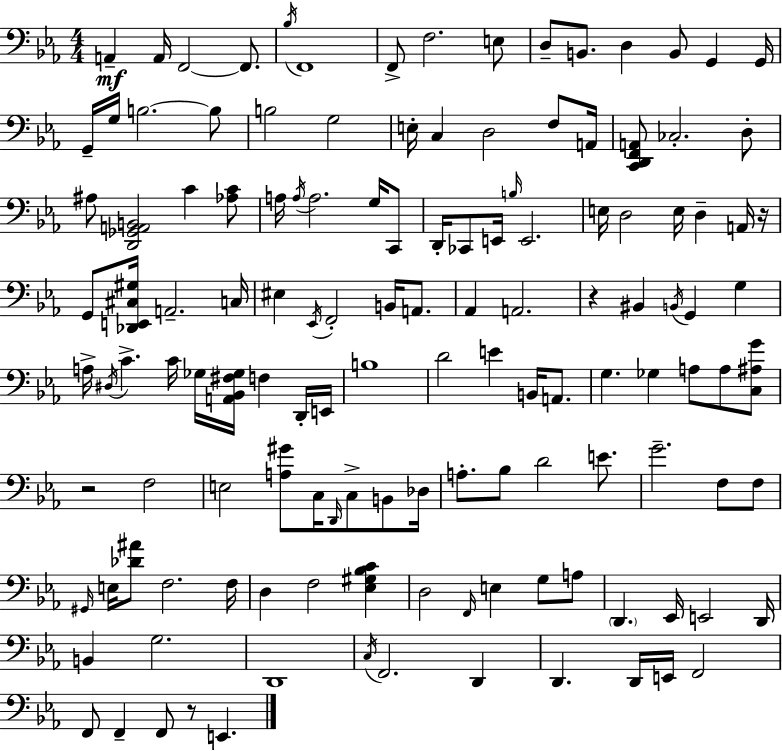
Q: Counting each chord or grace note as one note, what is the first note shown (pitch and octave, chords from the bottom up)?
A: A2